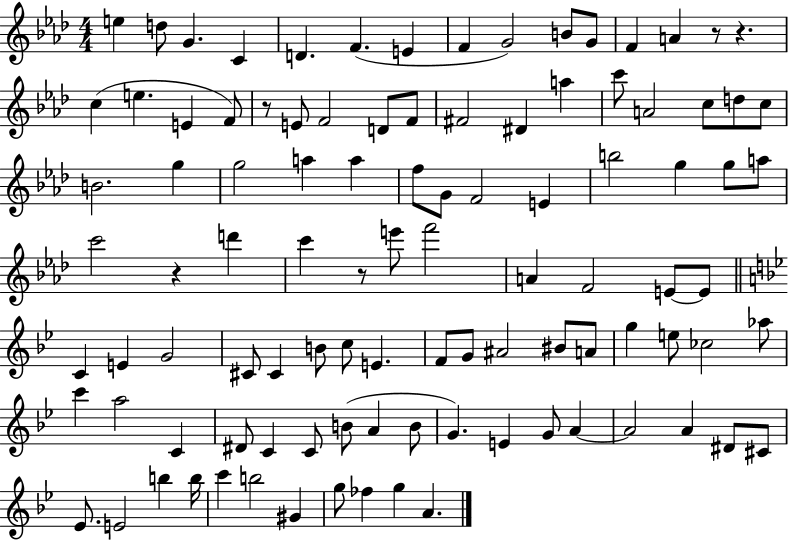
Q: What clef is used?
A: treble